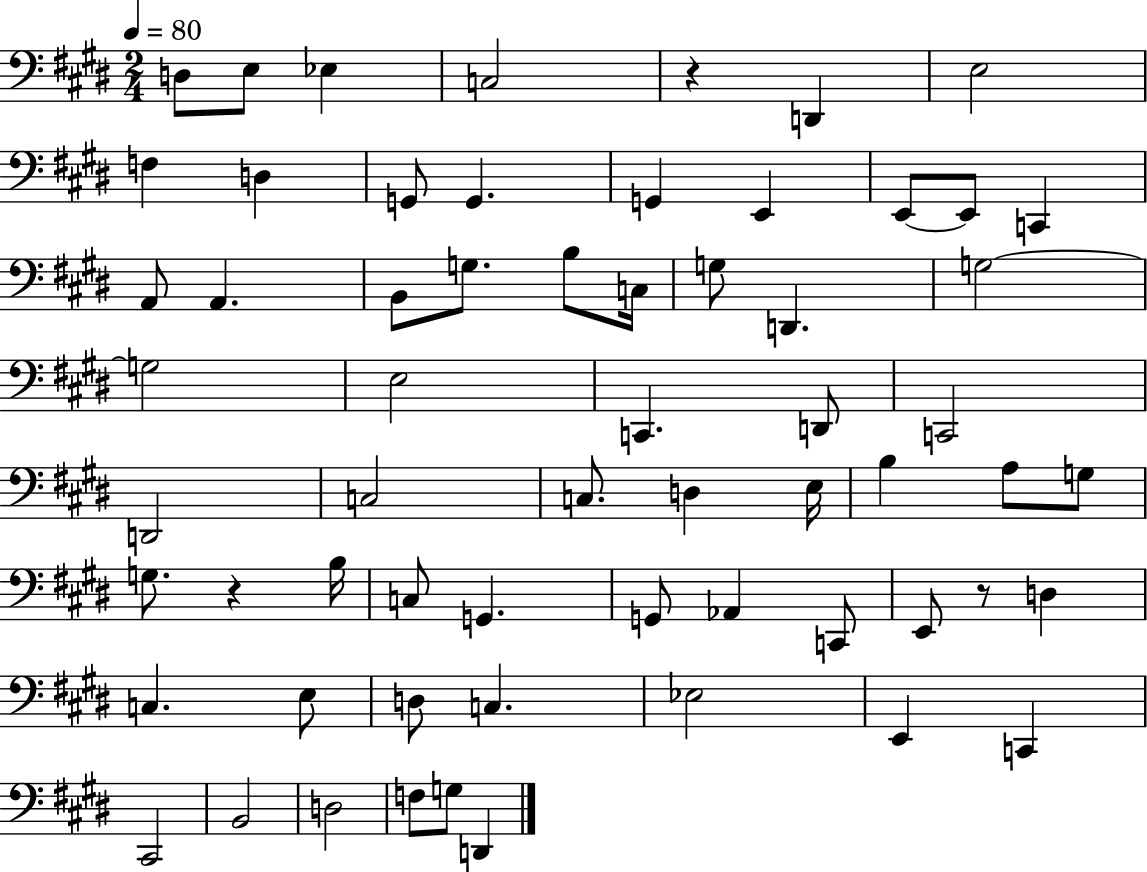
{
  \clef bass
  \numericTimeSignature
  \time 2/4
  \key e \major
  \tempo 4 = 80
  d8 e8 ees4 | c2 | r4 d,4 | e2 | \break f4 d4 | g,8 g,4. | g,4 e,4 | e,8~ e,8 c,4 | \break a,8 a,4. | b,8 g8. b8 c16 | g8 d,4. | g2~ | \break g2 | e2 | c,4. d,8 | c,2 | \break d,2 | c2 | c8. d4 e16 | b4 a8 g8 | \break g8. r4 b16 | c8 g,4. | g,8 aes,4 c,8 | e,8 r8 d4 | \break c4. e8 | d8 c4. | ees2 | e,4 c,4 | \break cis,2 | b,2 | d2 | f8 g8 d,4 | \break \bar "|."
}